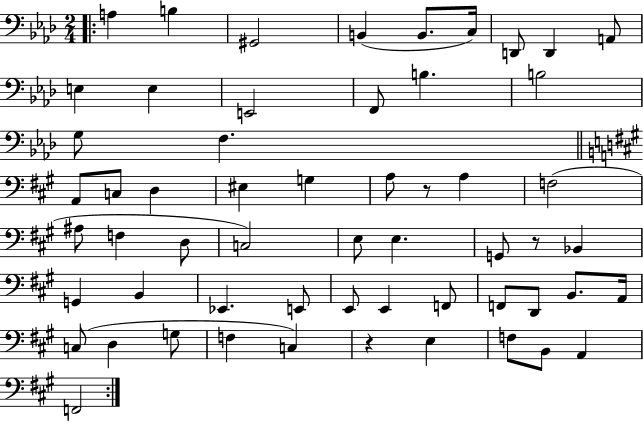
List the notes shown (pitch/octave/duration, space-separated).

A3/q B3/q G#2/h B2/q B2/e. C3/s D2/e D2/q A2/e E3/q E3/q E2/h F2/e B3/q. B3/h G3/e F3/q. A2/e C3/e D3/q E#3/q G3/q A3/e R/e A3/q F3/h A#3/e F3/q D3/e C3/h E3/e E3/q. G2/e R/e Bb2/q G2/q B2/q Eb2/q. E2/e E2/e E2/q F2/e F2/e D2/e B2/e. A2/s C3/e D3/q G3/e F3/q C3/q R/q E3/q F3/e B2/e A2/q F2/h